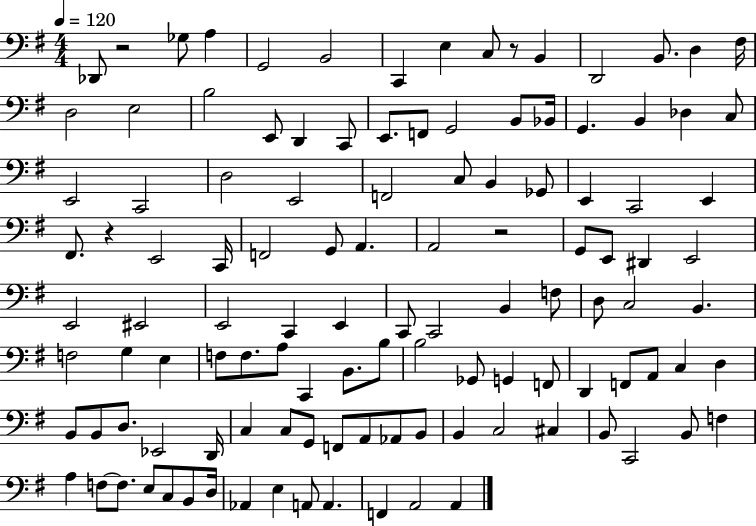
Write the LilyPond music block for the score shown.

{
  \clef bass
  \numericTimeSignature
  \time 4/4
  \key g \major
  \tempo 4 = 120
  des,8 r2 ges8 a4 | g,2 b,2 | c,4 e4 c8 r8 b,4 | d,2 b,8. d4 fis16 | \break d2 e2 | b2 e,8 d,4 c,8 | e,8. f,8 g,2 b,8 bes,16 | g,4. b,4 des4 c8 | \break e,2 c,2 | d2 e,2 | f,2 c8 b,4 ges,8 | e,4 c,2 e,4 | \break fis,8. r4 e,2 c,16 | f,2 g,8 a,4. | a,2 r2 | g,8 e,8 dis,4 e,2 | \break e,2 eis,2 | e,2 c,4 e,4 | c,8 c,2 b,4 f8 | d8 c2 b,4. | \break f2 g4 e4 | f8 f8. a8 c,4 b,8. b8 | b2 ges,8 g,4 f,8 | d,4 f,8 a,8 c4 d4 | \break b,8 b,8 d8. ees,2 d,16 | c4 c8 g,8 f,8 a,8 aes,8 b,8 | b,4 c2 cis4 | b,8 c,2 b,8 f4 | \break a4 f8~ f8. e8 c8 b,8 d16 | aes,4 e4 a,8 a,4. | f,4 a,2 a,4 | \bar "|."
}